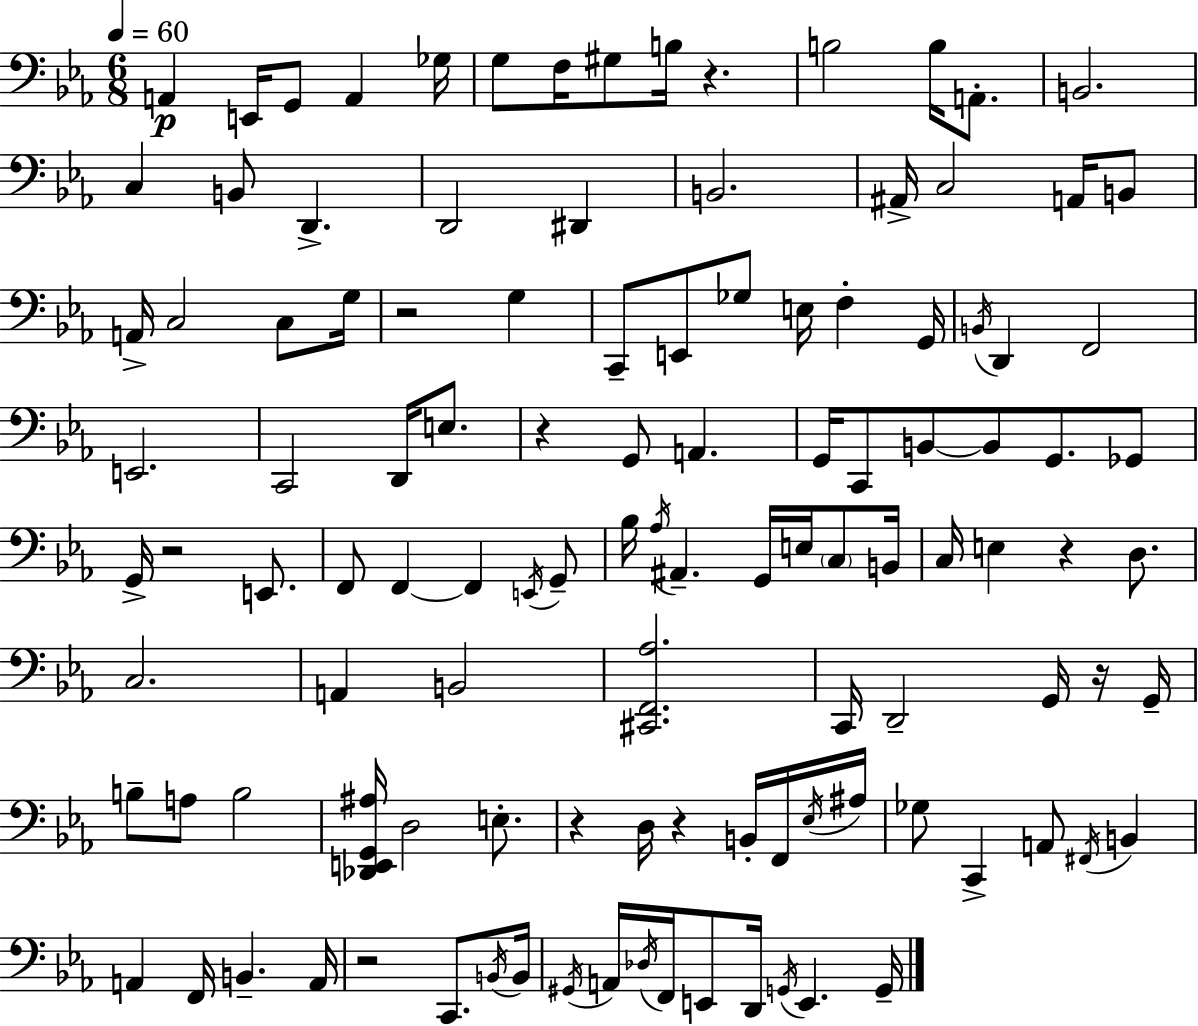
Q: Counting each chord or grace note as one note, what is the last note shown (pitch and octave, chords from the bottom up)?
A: G2